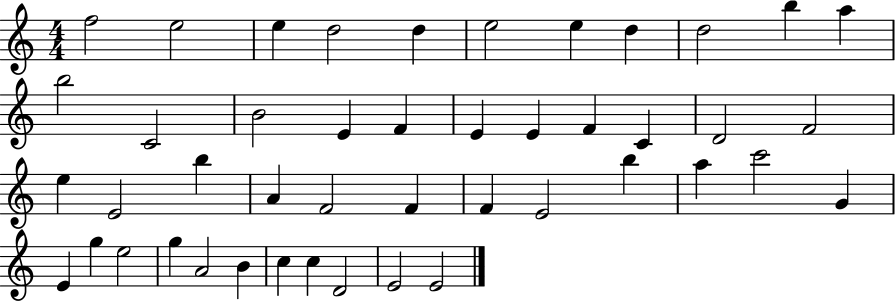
F5/h E5/h E5/q D5/h D5/q E5/h E5/q D5/q D5/h B5/q A5/q B5/h C4/h B4/h E4/q F4/q E4/q E4/q F4/q C4/q D4/h F4/h E5/q E4/h B5/q A4/q F4/h F4/q F4/q E4/h B5/q A5/q C6/h G4/q E4/q G5/q E5/h G5/q A4/h B4/q C5/q C5/q D4/h E4/h E4/h